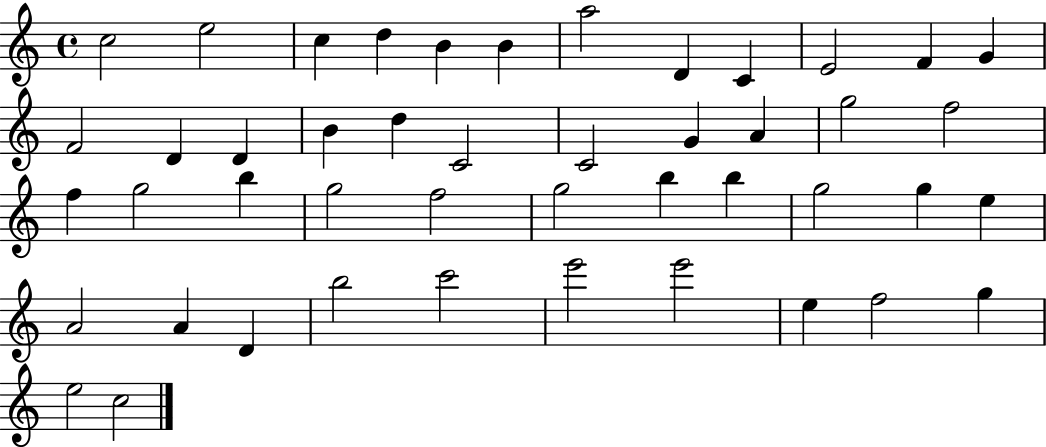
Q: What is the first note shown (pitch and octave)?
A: C5